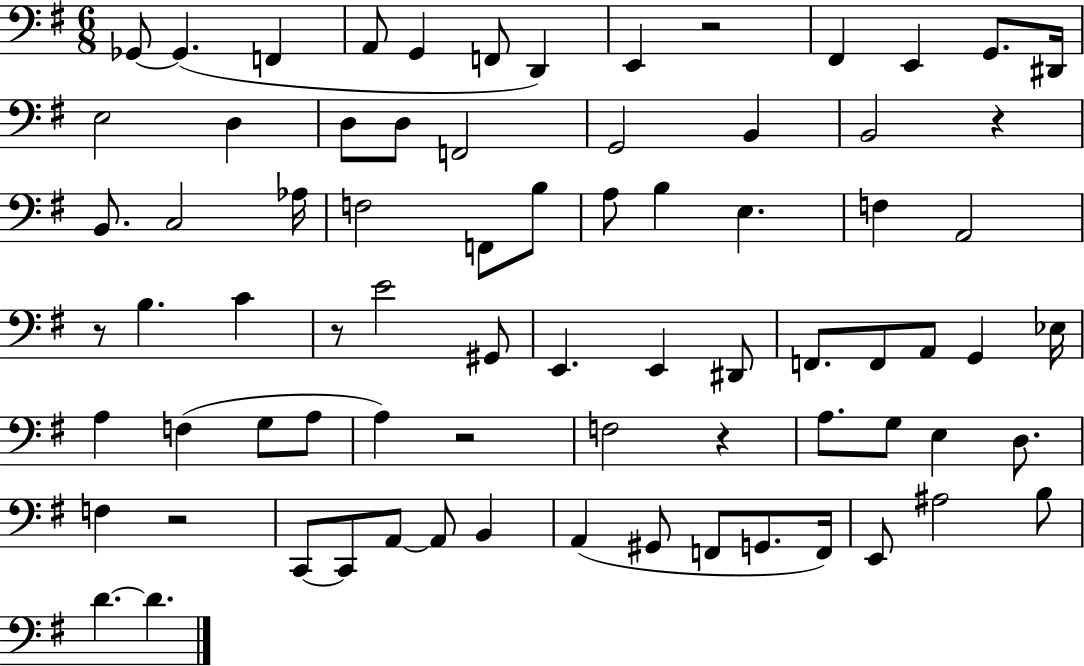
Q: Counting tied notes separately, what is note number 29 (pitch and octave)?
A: E3